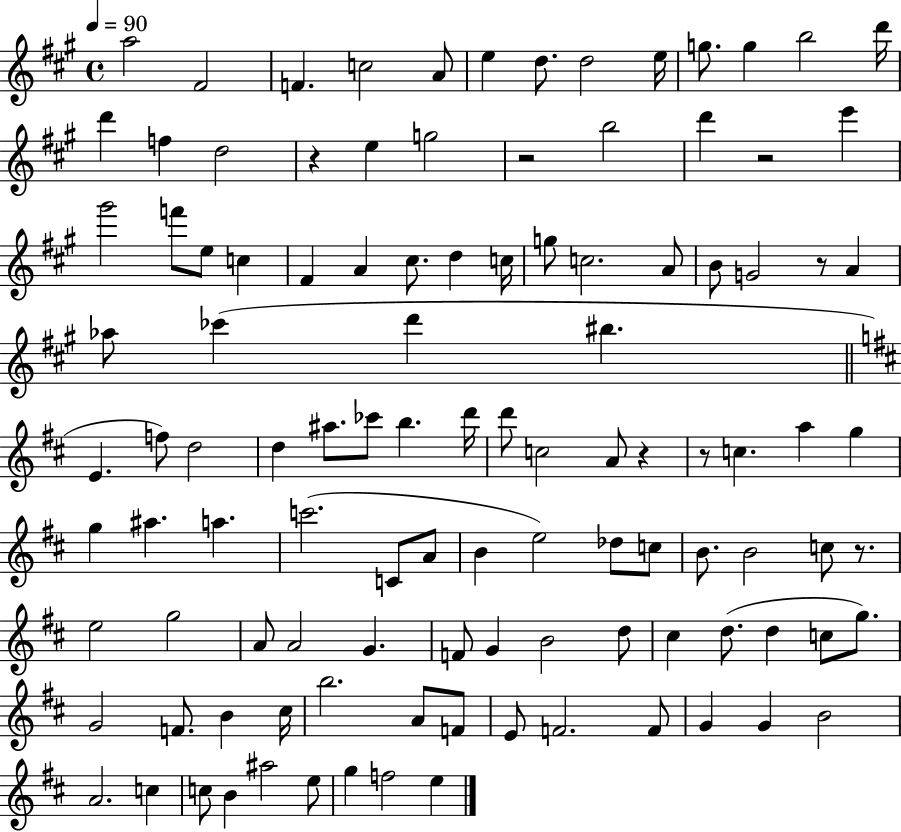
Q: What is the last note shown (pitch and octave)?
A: E5